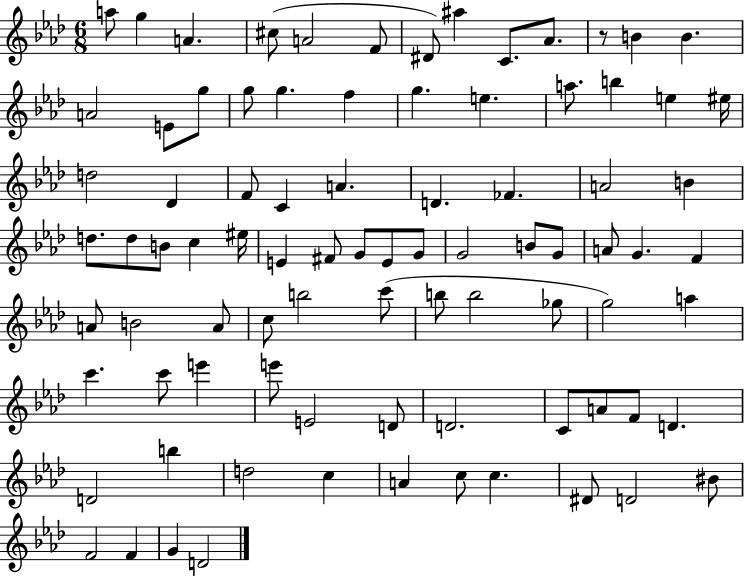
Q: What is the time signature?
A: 6/8